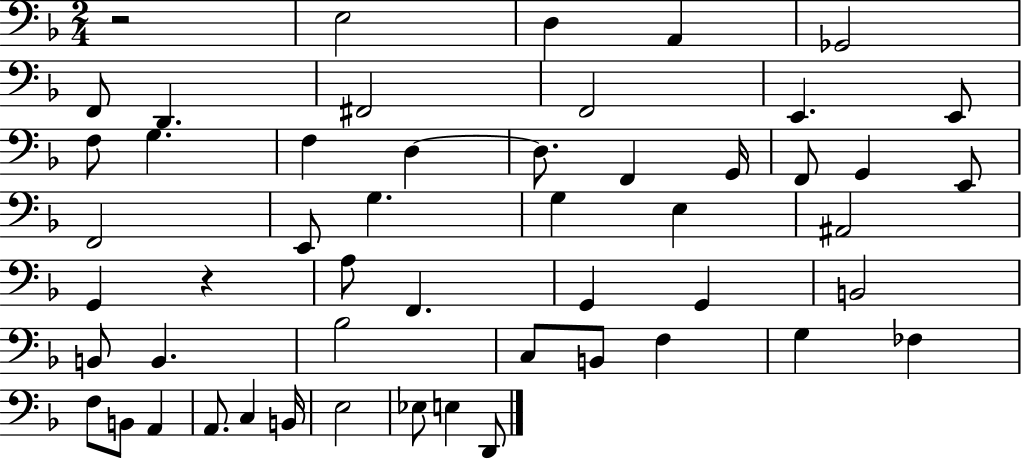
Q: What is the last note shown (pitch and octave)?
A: D2